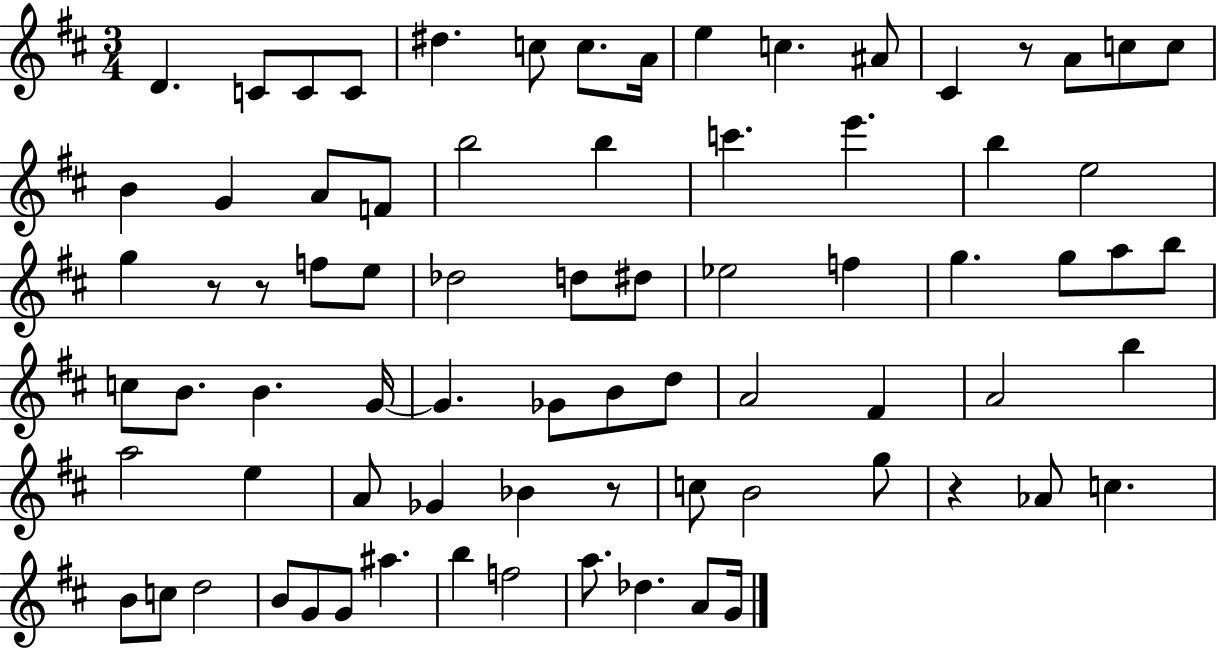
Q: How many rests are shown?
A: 5